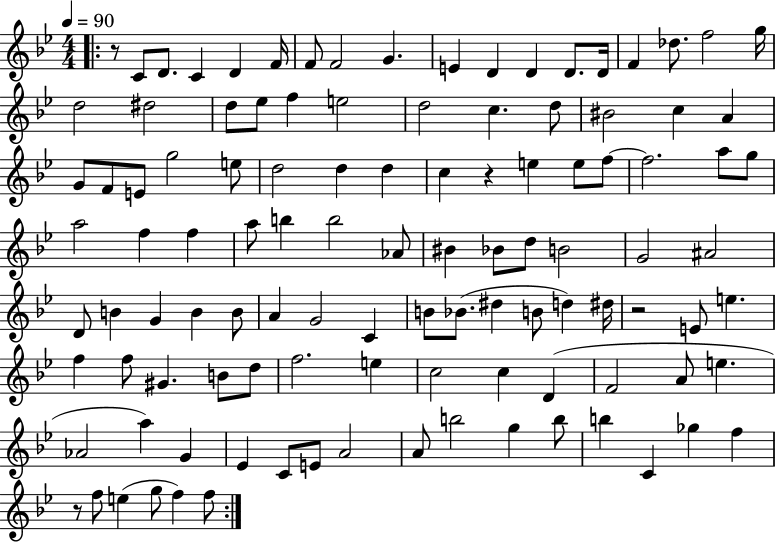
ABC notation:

X:1
T:
M:4/4
L:1/8
Q:1/4=90
K:Bb
|: z C D3/2 C2 D2 F/2 | F F4 G3 | =E2 D2 D2 D3/2 D/2 | F2 _d3/2 f4 g/2 |
d4 ^d4 | d e f2 =e4 | d4 c3 d | ^B4 c2 A2 |
G F =E g4 =e | d4 d2 d2 | c2 z2 =e2 =e f- | f6 a g |
a4 f2 f2 | a =b2 =b4 _A | ^B2 _B d =B4 | G4 ^A4 |
D =B2 G2 =B2 =B | A2 G4 C2 | =B (_B3/2 ^d2 =B =d2) ^d/2 | z4 =E =e3 |
f2 f ^G3 =B d | f6 =e2 | c4 c2 (D2 | F4 A =e3 |
_A4 =a2) G2 | E2 C =E A4 | A =b4 g2 =b | =b2 C2 _g2 f2 |
z f (=e2 g f2) f :|